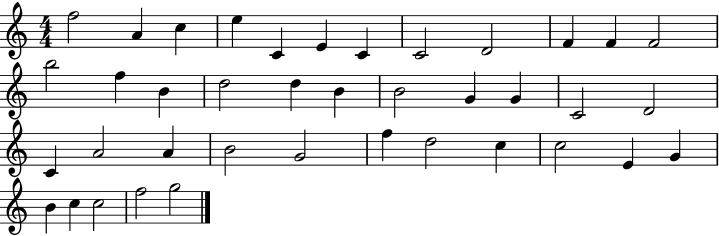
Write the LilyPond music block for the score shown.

{
  \clef treble
  \numericTimeSignature
  \time 4/4
  \key c \major
  f''2 a'4 c''4 | e''4 c'4 e'4 c'4 | c'2 d'2 | f'4 f'4 f'2 | \break b''2 f''4 b'4 | d''2 d''4 b'4 | b'2 g'4 g'4 | c'2 d'2 | \break c'4 a'2 a'4 | b'2 g'2 | f''4 d''2 c''4 | c''2 e'4 g'4 | \break b'4 c''4 c''2 | f''2 g''2 | \bar "|."
}